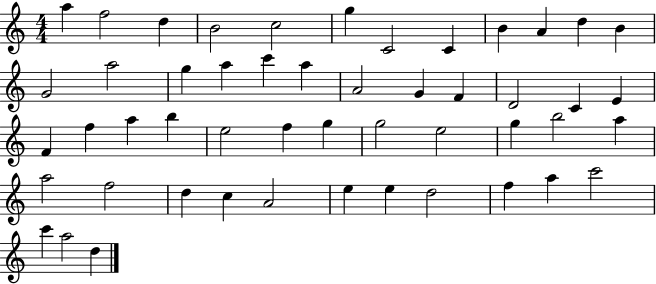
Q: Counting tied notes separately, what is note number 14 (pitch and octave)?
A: A5